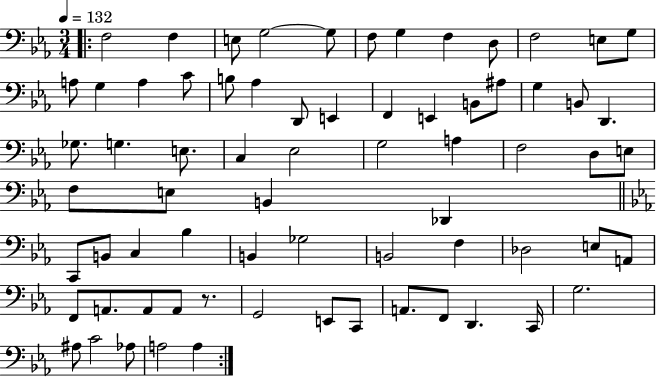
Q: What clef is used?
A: bass